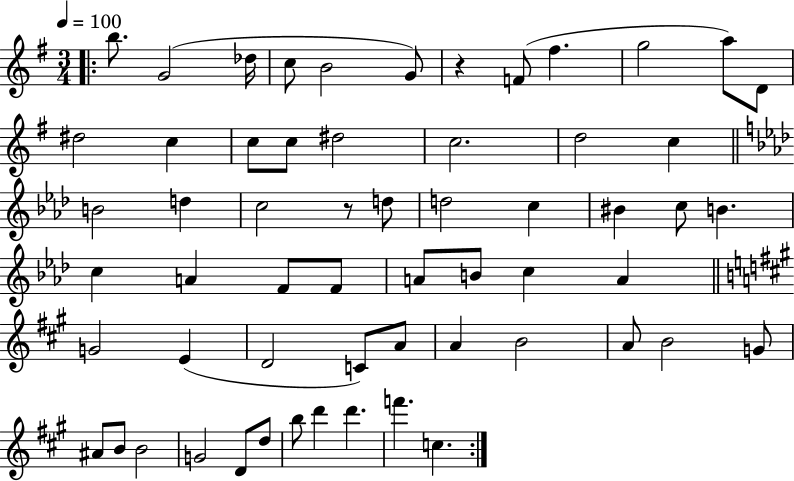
{
  \clef treble
  \numericTimeSignature
  \time 3/4
  \key g \major
  \tempo 4 = 100
  \repeat volta 2 { \bar ".|:" b''8. g'2( des''16 | c''8 b'2 g'8) | r4 f'8( fis''4. | g''2 a''8) d'8 | \break dis''2 c''4 | c''8 c''8 dis''2 | c''2. | d''2 c''4 | \break \bar "||" \break \key aes \major b'2 d''4 | c''2 r8 d''8 | d''2 c''4 | bis'4 c''8 b'4. | \break c''4 a'4 f'8 f'8 | a'8 b'8 c''4 a'4 | \bar "||" \break \key a \major g'2 e'4( | d'2 c'8) a'8 | a'4 b'2 | a'8 b'2 g'8 | \break ais'8 b'8 b'2 | g'2 d'8 d''8 | b''8 d'''4 d'''4. | f'''4. c''4. | \break }
}